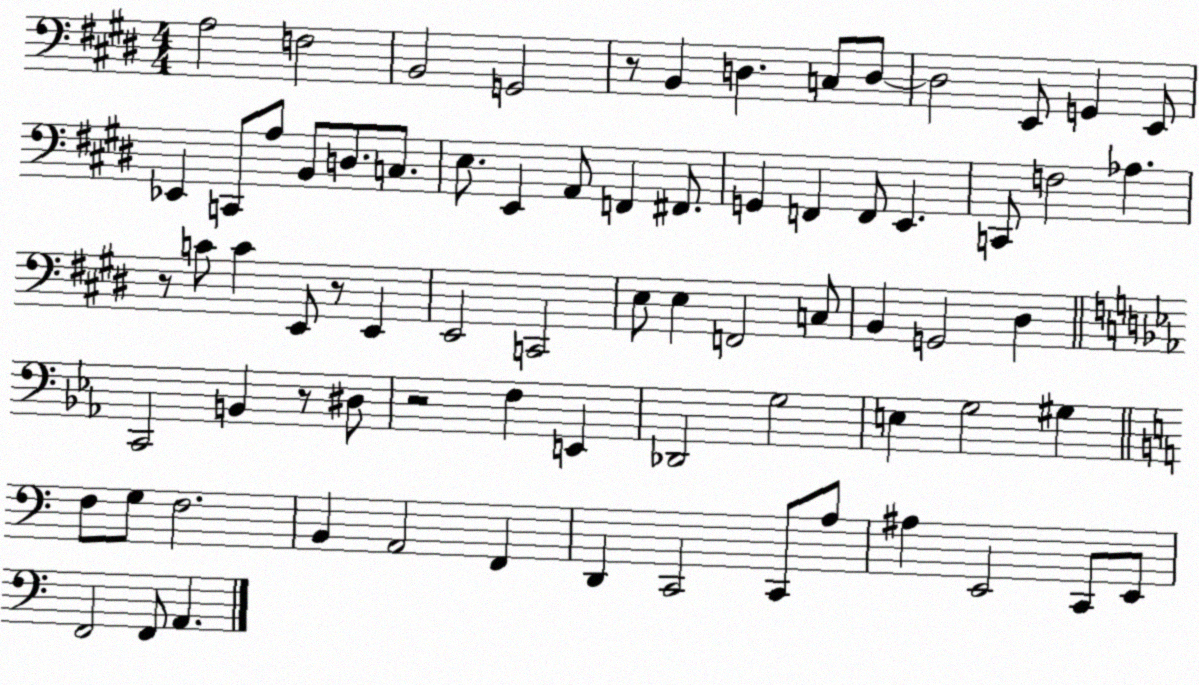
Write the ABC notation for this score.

X:1
T:
M:4/4
L:1/8
K:E clef=bass
A,4 =F,4 | B,,4 =G,,4 | z B,,2 =D,3 =C, =D,- | =D,4 E,, =G,,2 E,, |
_E,,2 =C,, A, B,, =D,3/2 =C,3/2 | E,3/2 E,,2 A,, =F,,2 ^F,,3/2 | =G,,2 =F,,2 =F,, E,,3 | =C,, =F,4 _A,3 |
z =C =C2 E,, z E,,2 | E,,4 =C,,4 | E, E,2 =F,,4 =C, | B,,2 =G,,4 D,2 ||
K:Cm clef=bass
C,,4 =B,,2 z ^D, | z4 F,2 =E,,2 | _D,,4 G,4 | =E,2 G,4 ^G,2 ||
K:C clef=bass
F, G, F,6 | B,,2 A,,4 F,,2 | D,,2 C,,4 C,, A, | ^A,2 E,,4 C,, E,, |
F,,4 F,, A,,3 |]